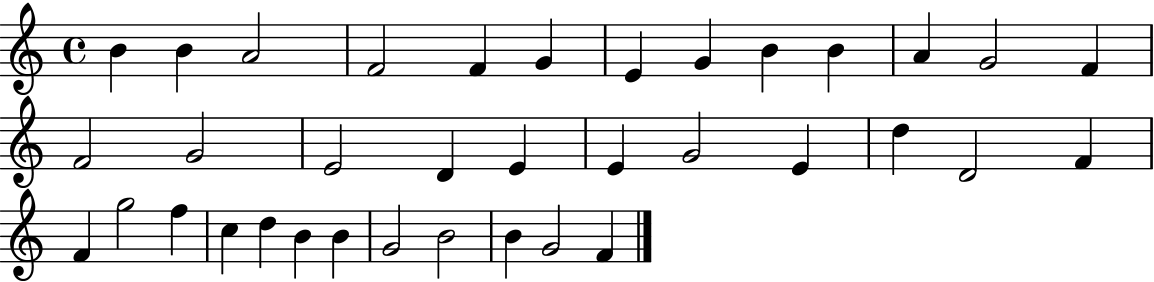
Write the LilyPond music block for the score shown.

{
  \clef treble
  \time 4/4
  \defaultTimeSignature
  \key c \major
  b'4 b'4 a'2 | f'2 f'4 g'4 | e'4 g'4 b'4 b'4 | a'4 g'2 f'4 | \break f'2 g'2 | e'2 d'4 e'4 | e'4 g'2 e'4 | d''4 d'2 f'4 | \break f'4 g''2 f''4 | c''4 d''4 b'4 b'4 | g'2 b'2 | b'4 g'2 f'4 | \break \bar "|."
}